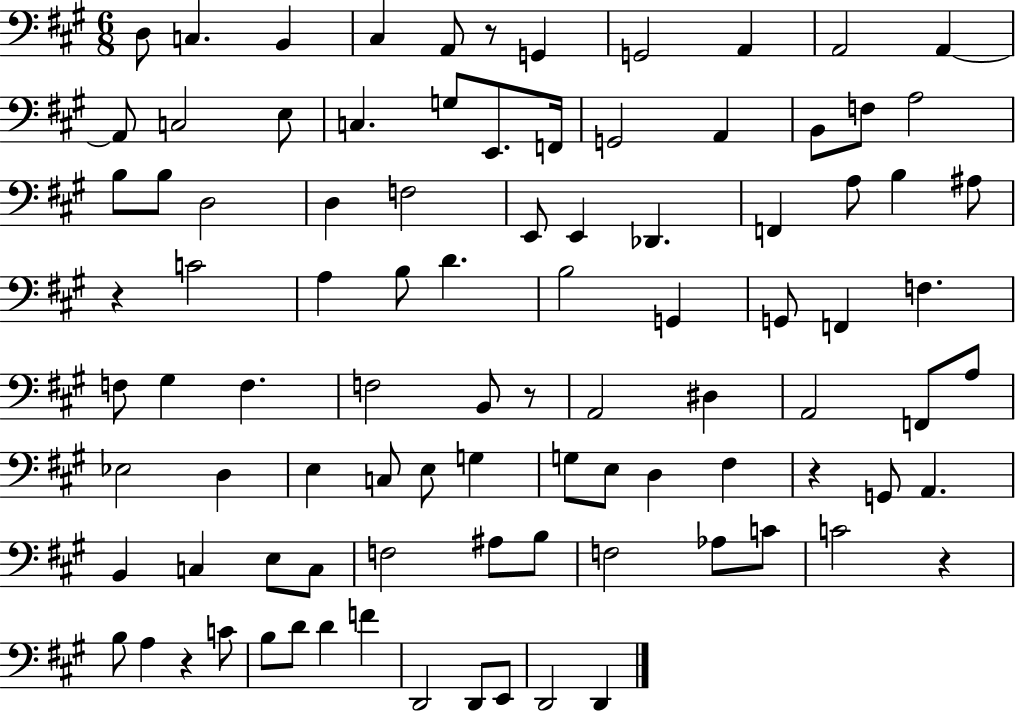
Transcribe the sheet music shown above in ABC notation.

X:1
T:
M:6/8
L:1/8
K:A clef=bass
D, =C,3 B,,2 | C,2 A,, z =G,,2 | =G,,4 A,,2 | A,,4 A,,2- |
A,, =C,4 E, | =C,3 =G, E,,3/2 =F,,/2 | =G,,4 A,,2 | B,, =F, A,4 |
B, B, D,4 | D,2 =F,4 | E,, E,,2 _D,,3 | =F,,2 A, B,2 ^A, |
z2 =C4 | A,2 B, D3 | B,4 =G,,2 | =G,, =F,,2 =F,3 |
=F, G,2 =F,3 | =F,4 B,, z | A,,4 ^D,2 | A,,4 =F,, A, |
_E,4 D,2 | E,2 =C, E, =G,2 | =G, E, D,2 F,2 | z2 =G,, A,,3 |
B,,2 =C,2 E, =C, | =F,4 ^A, B, | =F,4 _A, =C | =C4 z2 |
B, A,2 z2 =C | B, D D2 =F2 | D,,4 D,, E,, | D,,4 D,,2 |]